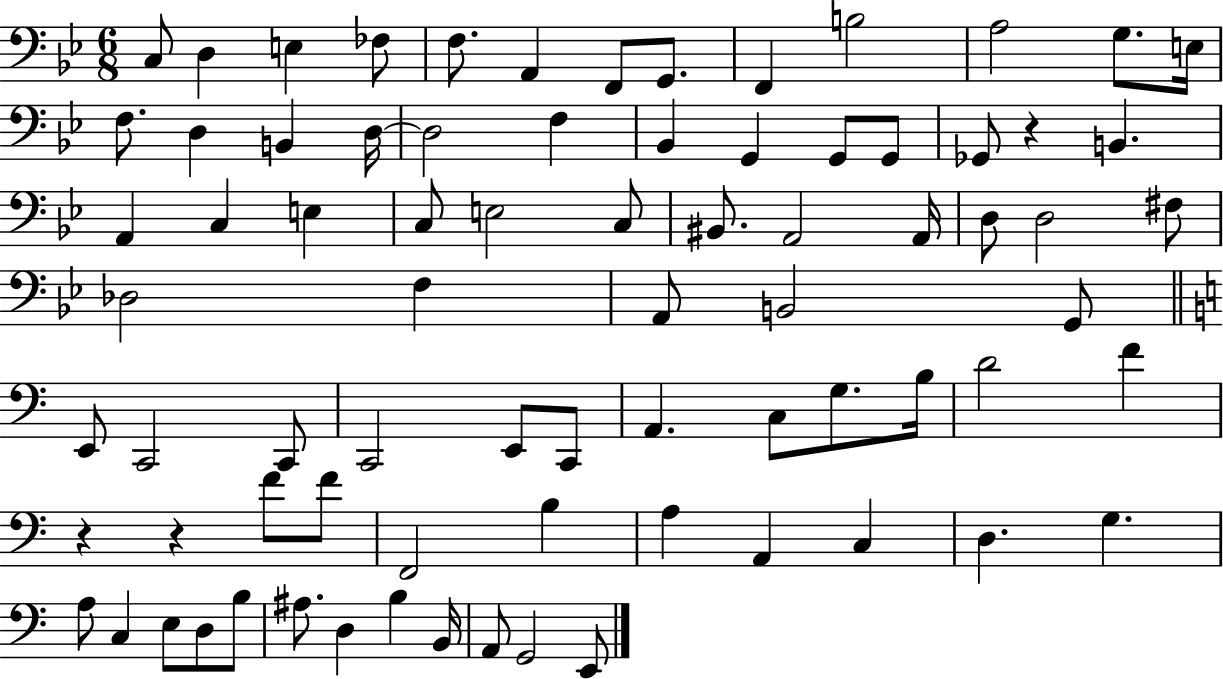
{
  \clef bass
  \numericTimeSignature
  \time 6/8
  \key bes \major
  c8 d4 e4 fes8 | f8. a,4 f,8 g,8. | f,4 b2 | a2 g8. e16 | \break f8. d4 b,4 d16~ | d2 f4 | bes,4 g,4 g,8 g,8 | ges,8 r4 b,4. | \break a,4 c4 e4 | c8 e2 c8 | bis,8. a,2 a,16 | d8 d2 fis8 | \break des2 f4 | a,8 b,2 g,8 | \bar "||" \break \key c \major e,8 c,2 c,8 | c,2 e,8 c,8 | a,4. c8 g8. b16 | d'2 f'4 | \break r4 r4 f'8 f'8 | f,2 b4 | a4 a,4 c4 | d4. g4. | \break a8 c4 e8 d8 b8 | ais8. d4 b4 b,16 | a,8 g,2 e,8 | \bar "|."
}